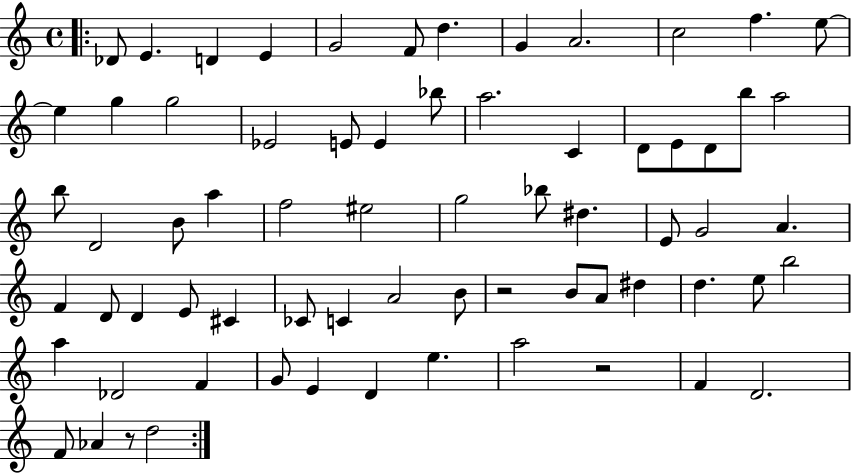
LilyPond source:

{
  \clef treble
  \time 4/4
  \defaultTimeSignature
  \key c \major
  \repeat volta 2 { \bar ".|:" des'8 e'4. d'4 e'4 | g'2 f'8 d''4. | g'4 a'2. | c''2 f''4. e''8~ | \break e''4 g''4 g''2 | ees'2 e'8 e'4 bes''8 | a''2. c'4 | d'8 e'8 d'8 b''8 a''2 | \break b''8 d'2 b'8 a''4 | f''2 eis''2 | g''2 bes''8 dis''4. | e'8 g'2 a'4. | \break f'4 d'8 d'4 e'8 cis'4 | ces'8 c'4 a'2 b'8 | r2 b'8 a'8 dis''4 | d''4. e''8 b''2 | \break a''4 des'2 f'4 | g'8 e'4 d'4 e''4. | a''2 r2 | f'4 d'2. | \break f'8 aes'4 r8 d''2 | }
}